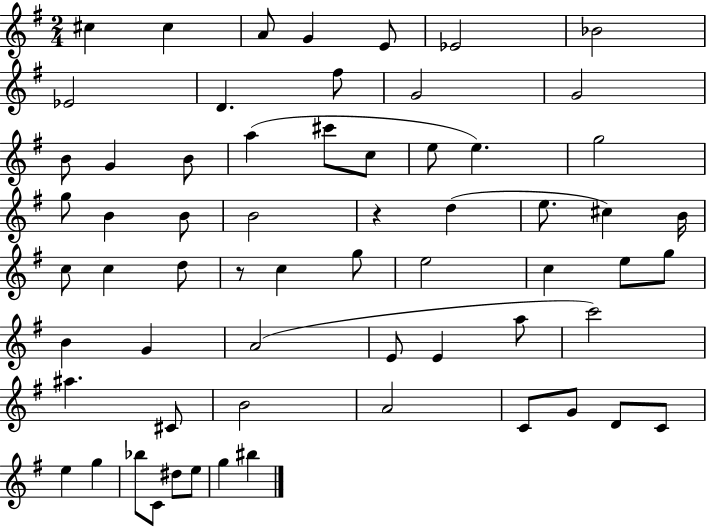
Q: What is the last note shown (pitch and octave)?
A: B#5